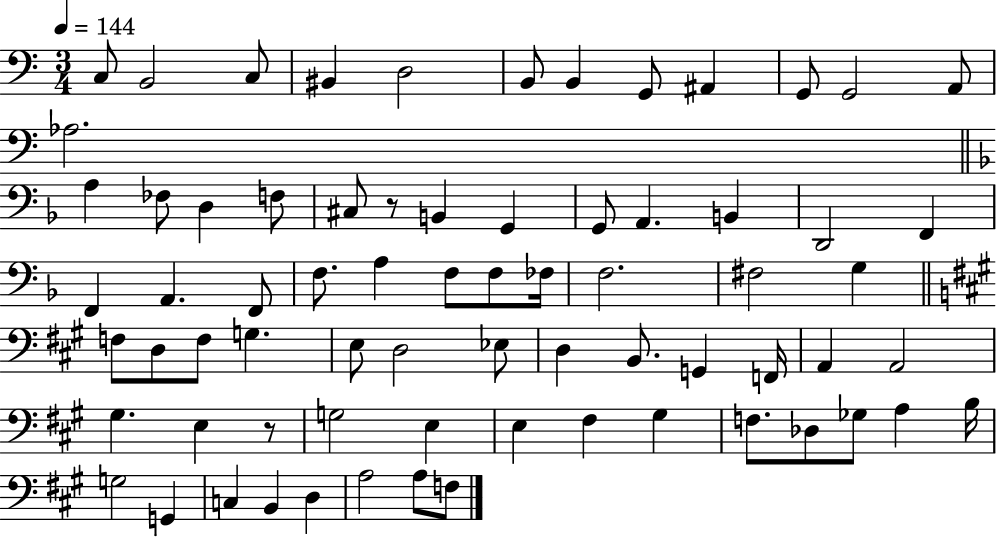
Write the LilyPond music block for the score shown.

{
  \clef bass
  \numericTimeSignature
  \time 3/4
  \key c \major
  \tempo 4 = 144
  c8 b,2 c8 | bis,4 d2 | b,8 b,4 g,8 ais,4 | g,8 g,2 a,8 | \break aes2. | \bar "||" \break \key f \major a4 fes8 d4 f8 | cis8 r8 b,4 g,4 | g,8 a,4. b,4 | d,2 f,4 | \break f,4 a,4. f,8 | f8. a4 f8 f8 fes16 | f2. | fis2 g4 | \break \bar "||" \break \key a \major f8 d8 f8 g4. | e8 d2 ees8 | d4 b,8. g,4 f,16 | a,4 a,2 | \break gis4. e4 r8 | g2 e4 | e4 fis4 gis4 | f8. des8 ges8 a4 b16 | \break g2 g,4 | c4 b,4 d4 | a2 a8 f8 | \bar "|."
}